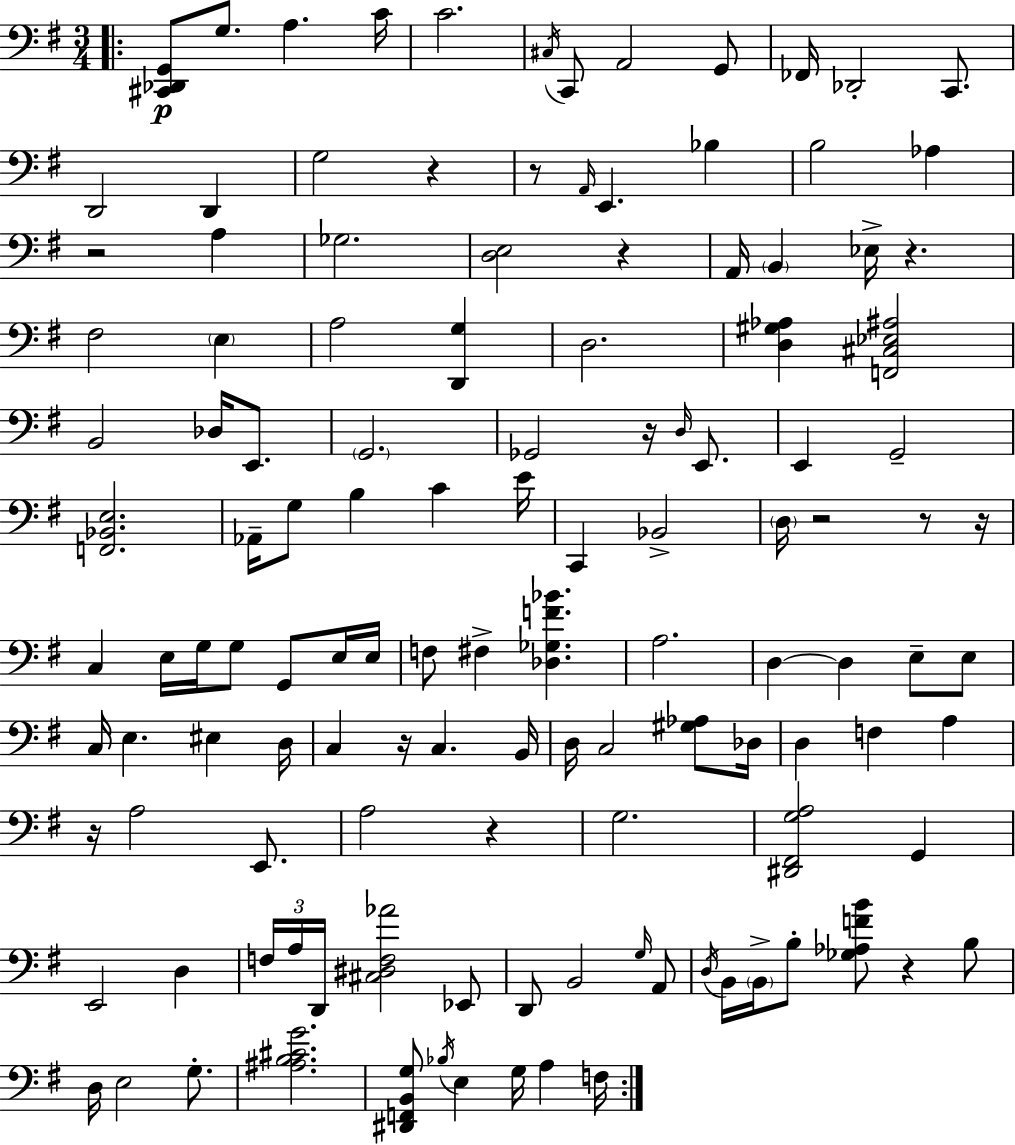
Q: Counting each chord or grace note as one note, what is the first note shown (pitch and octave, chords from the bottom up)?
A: [C#2,Db2,G2]